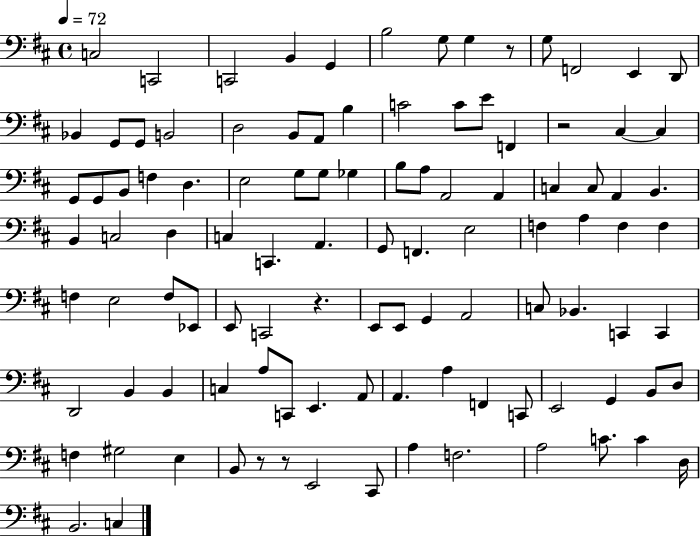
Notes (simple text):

C3/h C2/h C2/h B2/q G2/q B3/h G3/e G3/q R/e G3/e F2/h E2/q D2/e Bb2/q G2/e G2/e B2/h D3/h B2/e A2/e B3/q C4/h C4/e E4/e F2/q R/h C#3/q C#3/q G2/e G2/e B2/e F3/q D3/q. E3/h G3/e G3/e Gb3/q B3/e A3/e A2/h A2/q C3/q C3/e A2/q B2/q. B2/q C3/h D3/q C3/q C2/q. A2/q. G2/e F2/q. E3/h F3/q A3/q F3/q F3/q F3/q E3/h F3/e Eb2/e E2/e C2/h R/q. E2/e E2/e G2/q A2/h C3/e Bb2/q. C2/q C2/q D2/h B2/q B2/q C3/q A3/e C2/e E2/q. A2/e A2/q. A3/q F2/q C2/e E2/h G2/q B2/e D3/e F3/q G#3/h E3/q B2/e R/e R/e E2/h C#2/e A3/q F3/h. A3/h C4/e. C4/q D3/s B2/h. C3/q